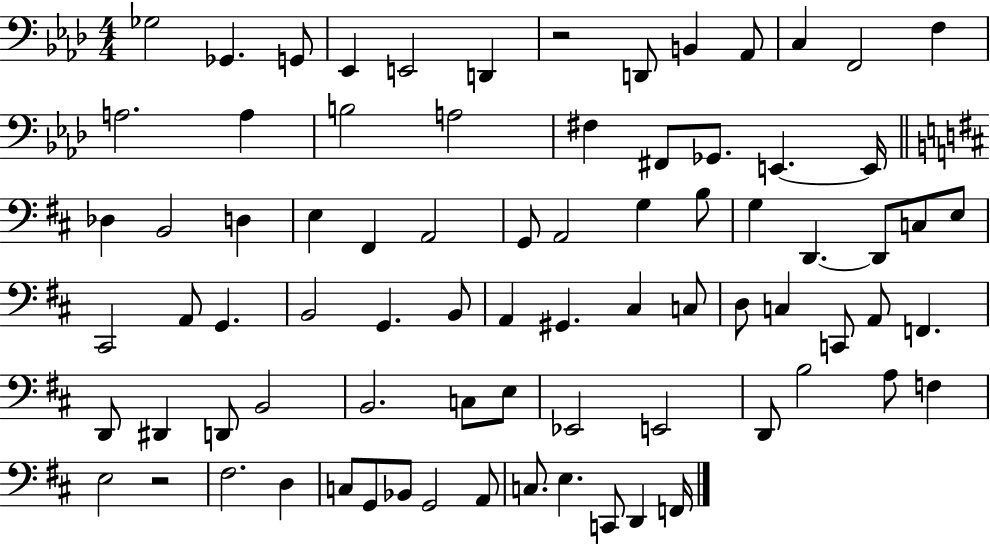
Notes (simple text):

Gb3/h Gb2/q. G2/e Eb2/q E2/h D2/q R/h D2/e B2/q Ab2/e C3/q F2/h F3/q A3/h. A3/q B3/h A3/h F#3/q F#2/e Gb2/e. E2/q. E2/s Db3/q B2/h D3/q E3/q F#2/q A2/h G2/e A2/h G3/q B3/e G3/q D2/q. D2/e C3/e E3/e C#2/h A2/e G2/q. B2/h G2/q. B2/e A2/q G#2/q. C#3/q C3/e D3/e C3/q C2/e A2/e F2/q. D2/e D#2/q D2/e B2/h B2/h. C3/e E3/e Eb2/h E2/h D2/e B3/h A3/e F3/q E3/h R/h F#3/h. D3/q C3/e G2/e Bb2/e G2/h A2/e C3/e. E3/q. C2/e D2/q F2/s